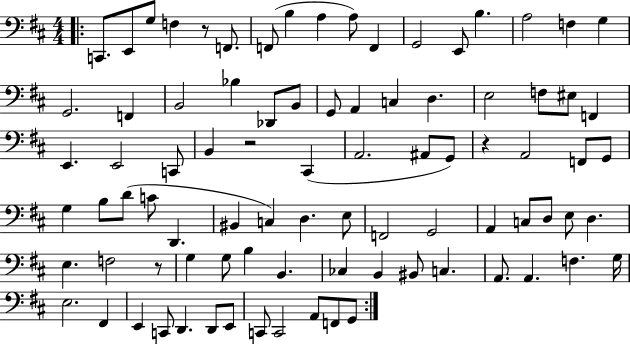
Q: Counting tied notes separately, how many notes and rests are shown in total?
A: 87